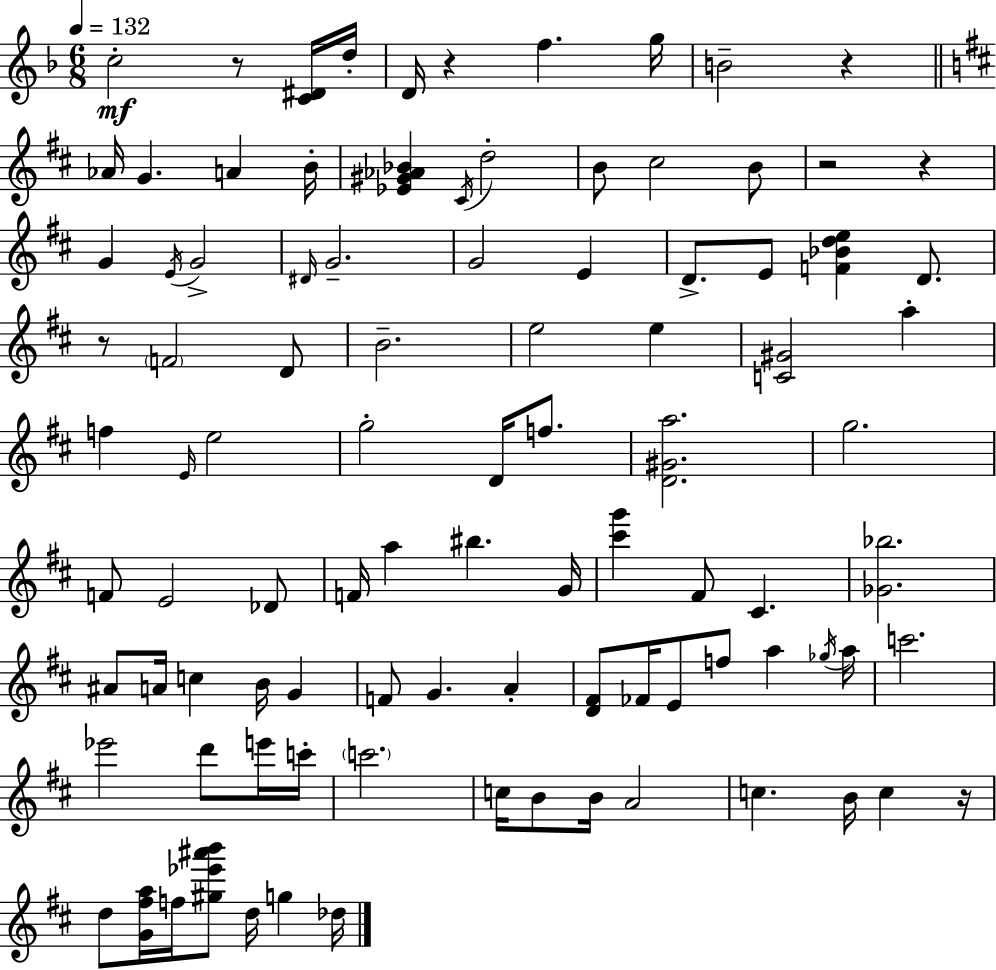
{
  \clef treble
  \numericTimeSignature
  \time 6/8
  \key d \minor
  \tempo 4 = 132
  c''2-.\mf r8 <c' dis'>16 d''16-. | d'16 r4 f''4. g''16 | b'2-- r4 | \bar "||" \break \key b \minor aes'16 g'4. a'4 b'16-. | <ees' gis' aes' bes'>4 \acciaccatura { cis'16 } d''2-. | b'8 cis''2 b'8 | r2 r4 | \break g'4 \acciaccatura { e'16 } g'2-> | \grace { dis'16 } g'2.-- | g'2 e'4 | d'8.-> e'8 <f' bes' d'' e''>4 d'8. | \break r8 \parenthesize f'2 d'8 | b'2.-- | e''2 e''4 | <c' gis'>2 a''4-. | \break f''4 \grace { e'16 } e''2 | g''2-. d'16 f''8. | <d' gis' a''>2. | g''2. | \break f'8 e'2 des'8 | f'16 a''4 bis''4. g'16 | <cis''' g'''>4 fis'8 cis'4. | <ges' bes''>2. | \break ais'8 a'16 c''4 b'16 g'4 | f'8 g'4. a'4-. | <d' fis'>8 fes'16 e'8 f''8 a''4 \acciaccatura { ges''16 } a''16 | c'''2. | \break ees'''2 d'''8 e'''16 c'''16-. | \parenthesize c'''2. | c''16 b'8 b'16 a'2 | c''4. b'16 c''4 r16 | \break d''8 <g' fis'' a''>16 f''16 <gis'' ees''' ais''' b'''>8 d''16 g''4 des''16 | \bar "|."
}